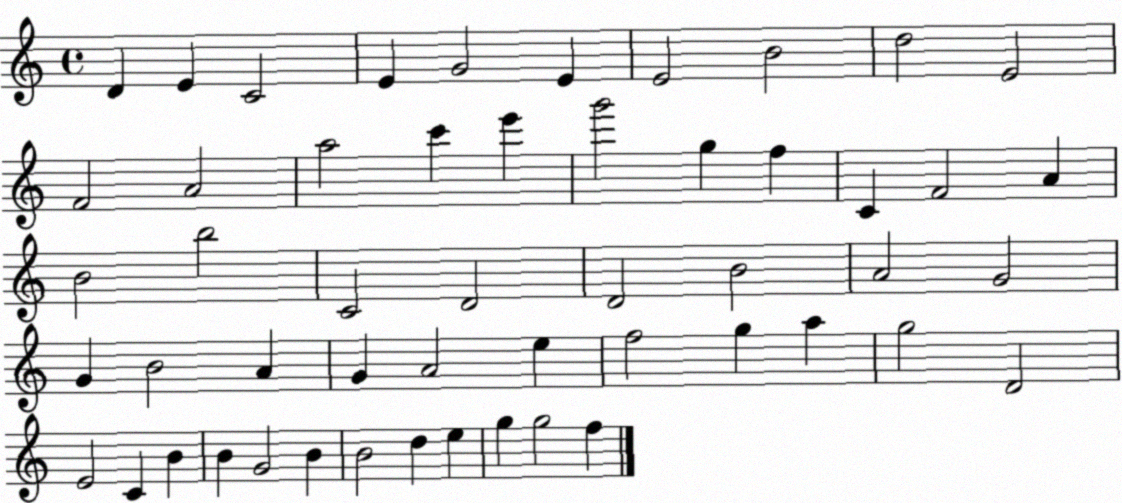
X:1
T:
M:C
L:1/8
K:C
D2 E2 C4 | E2 G4 E2 | E4 B4 | d4 E4 |
F4 A4 | a4 c'2 e'2 | g'4 g2 f2 | C2 F4 A2 |
B4 b4 | C4 D4 | D4 B4 | A4 G4 |
G2 B4 A2 | G2 A4 e2 | f4 g2 a2 | g4 D4 |
E4 C2 B2 | B2 G4 B2 | B4 d2 e2 | g2 g4 f2 |]